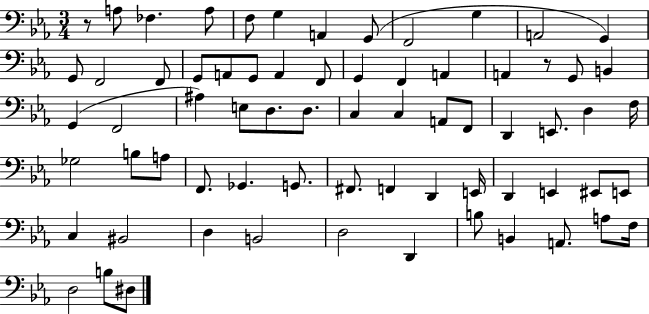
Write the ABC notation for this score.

X:1
T:
M:3/4
L:1/8
K:Eb clef=bass
z =A, _F,3 =A, | F, G,2 =A,,2 (G,, | F,,4 G,2 | =A,,4 G,,2) |
G,, F,,4 F,, | G,, =A,, G,, =A,,2 F,, | G,,2 F,,2 =A,,2 | =A,,2 z G,, =B,,2 |
(G,,2 F,,4 | ^A,2) =E, D,3/2 D,3/2 | C,2 C,2 =A,, F,, | D,,2 =E,,3/2 D,2 F,/2 |
_G,4 =B, =A, | F,,3/2 _G,,3 =G,,3/2 | ^F,,3/2 =F,,2 D,,2 =E,,/2 | D,,2 =E,,2 ^E,, =E,, |
C,2 ^B,,4 | D,2 =B,,4 | D,4 D,,2 | =B, =B,,2 =A,,3/2 =A, F,/2 |
D,4 =B, ^D, |]